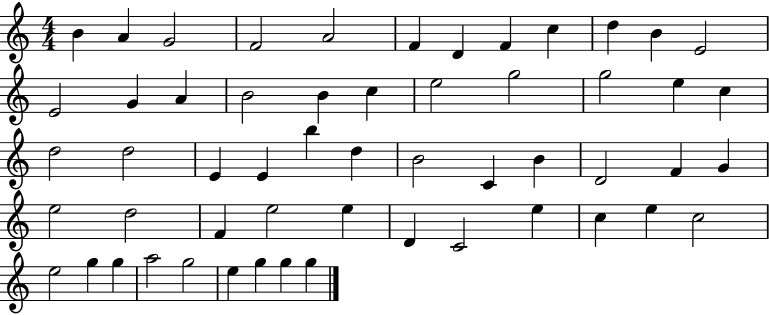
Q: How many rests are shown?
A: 0